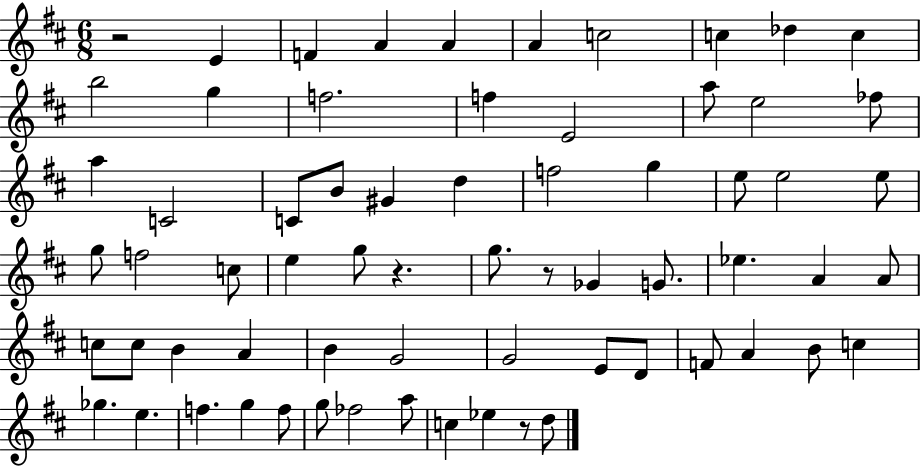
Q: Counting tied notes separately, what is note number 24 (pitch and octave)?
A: F5